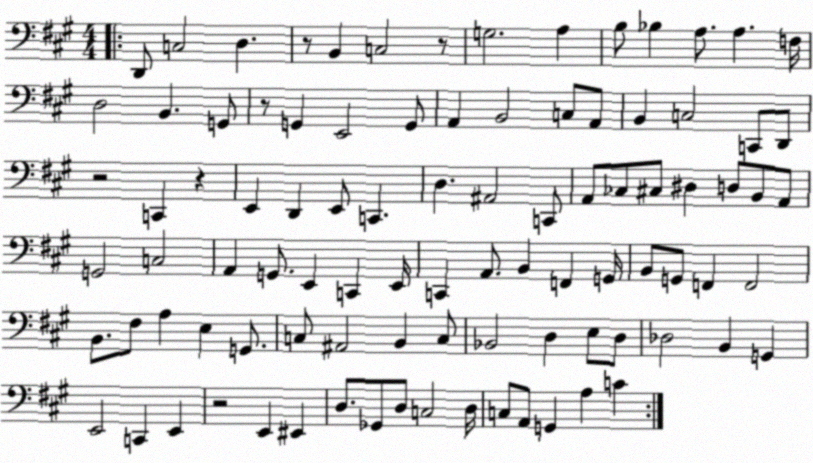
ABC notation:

X:1
T:
M:4/4
L:1/8
K:A clef=bass
|: D,, =C,4 D,3 | z B,,2 =C,4 z | =G,6 A,2 | B, _B,2 A,3/2 A,3 =F,/2 |
D,4 B,,3 =G,, | z =G,,2 E,,4 =G,, | A,,2 B,,4 =C, A,, | B,,2 =C,4 =C,, D,, |
z4 =C,,2 z2 | E,,2 D,,2 E,, =C,,3 | D,3 ^A,,4 =C,, | A,, _C, ^C, ^D,2 =D, B,, A,, |
=G,,4 =C,4 | A,,2 =G,,3/2 E,,2 =C,,2 E,,/2 | =C,,2 A,,3/2 B,,2 =F,,2 =G,,/2 | B,, =G,, =F,,2 =F,,4 |
B,,3/2 F, A,2 E,2 =G,,3/2 | =C, ^A,,4 B,,2 =C, | _B,,4 D,2 E, D, | _D,4 B,,2 =G,,2 |
E,,4 =C,,2 E,,2 | z4 E,,2 ^E,,2 | D,3/2 _G,, D, =C,4 D,/2 | =C, A,, =G,,2 A,2 =C2 :|